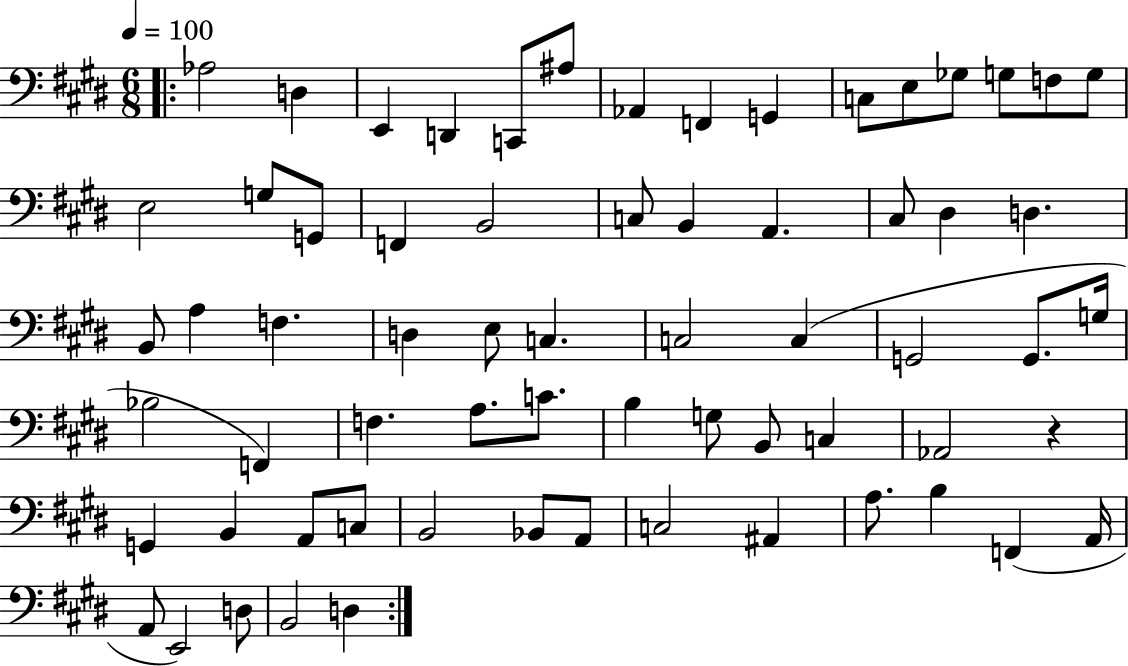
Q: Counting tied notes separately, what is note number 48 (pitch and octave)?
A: G2